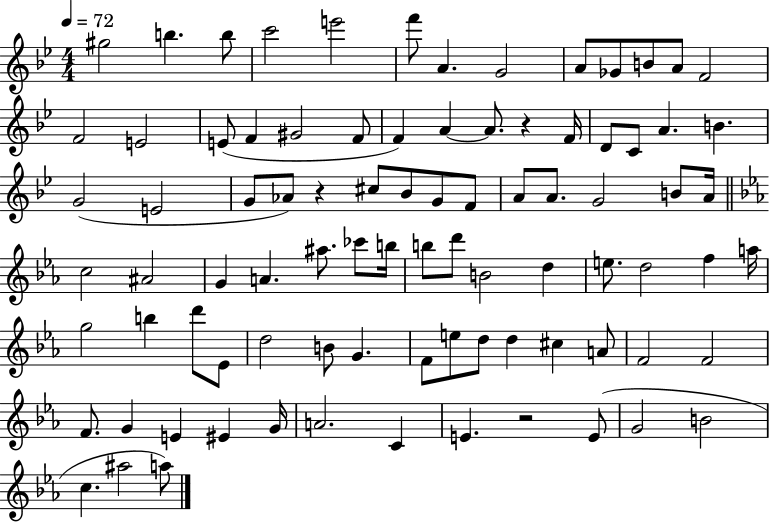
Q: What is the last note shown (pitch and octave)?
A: A5